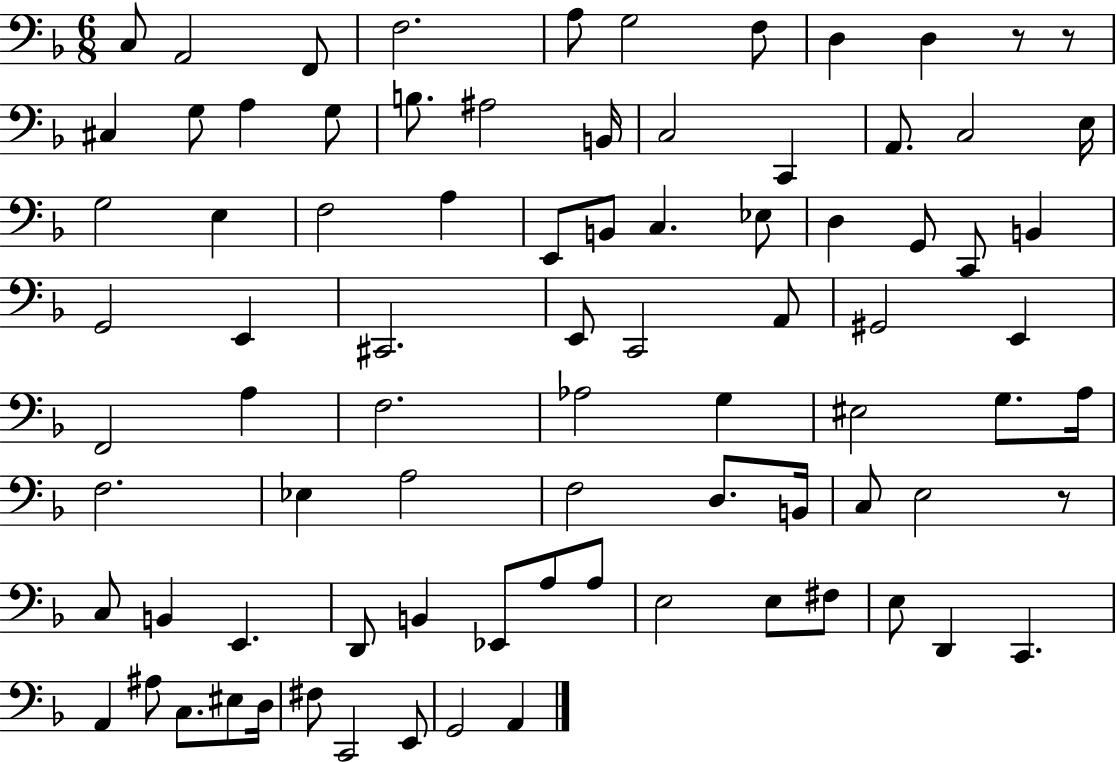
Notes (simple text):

C3/e A2/h F2/e F3/h. A3/e G3/h F3/e D3/q D3/q R/e R/e C#3/q G3/e A3/q G3/e B3/e. A#3/h B2/s C3/h C2/q A2/e. C3/h E3/s G3/h E3/q F3/h A3/q E2/e B2/e C3/q. Eb3/e D3/q G2/e C2/e B2/q G2/h E2/q C#2/h. E2/e C2/h A2/e G#2/h E2/q F2/h A3/q F3/h. Ab3/h G3/q E#3/h G3/e. A3/s F3/h. Eb3/q A3/h F3/h D3/e. B2/s C3/e E3/h R/e C3/e B2/q E2/q. D2/e B2/q Eb2/e A3/e A3/e E3/h E3/e F#3/e E3/e D2/q C2/q. A2/q A#3/e C3/e. E#3/e D3/s F#3/e C2/h E2/e G2/h A2/q